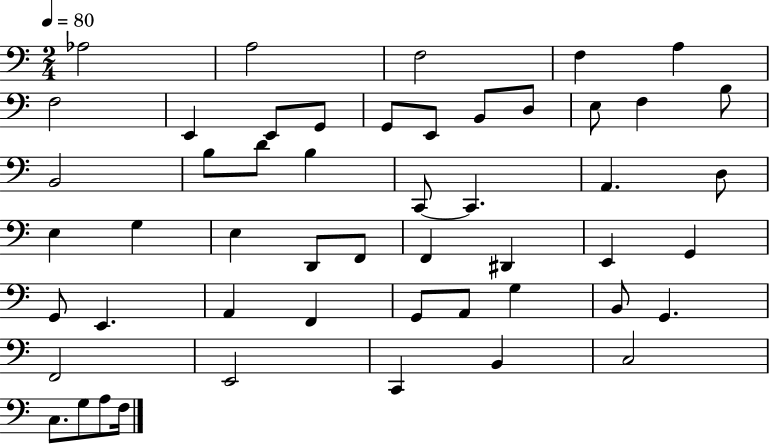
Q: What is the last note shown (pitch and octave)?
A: F3